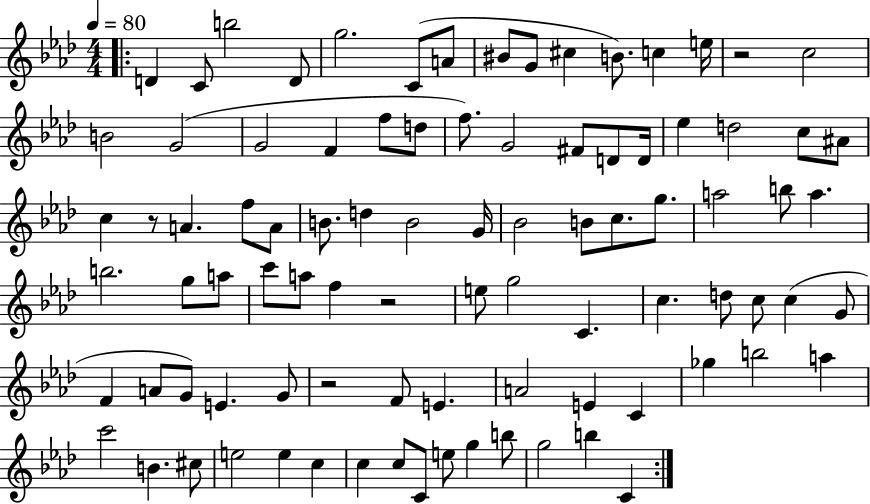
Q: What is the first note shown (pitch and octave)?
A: D4